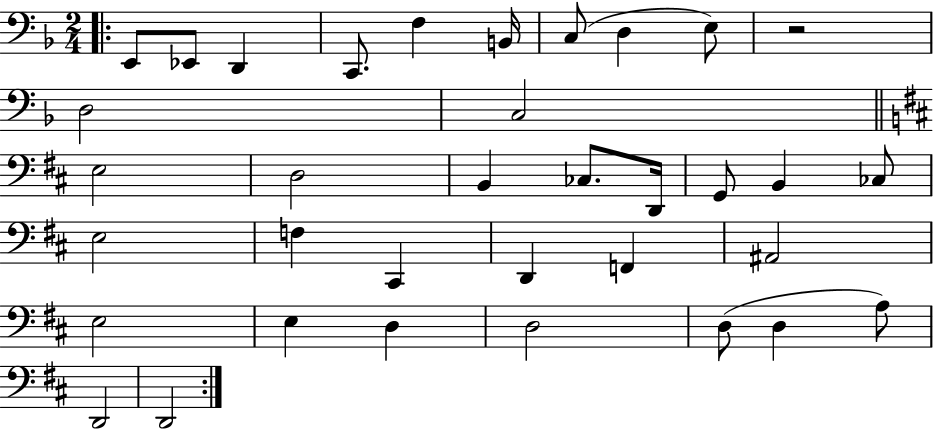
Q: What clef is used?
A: bass